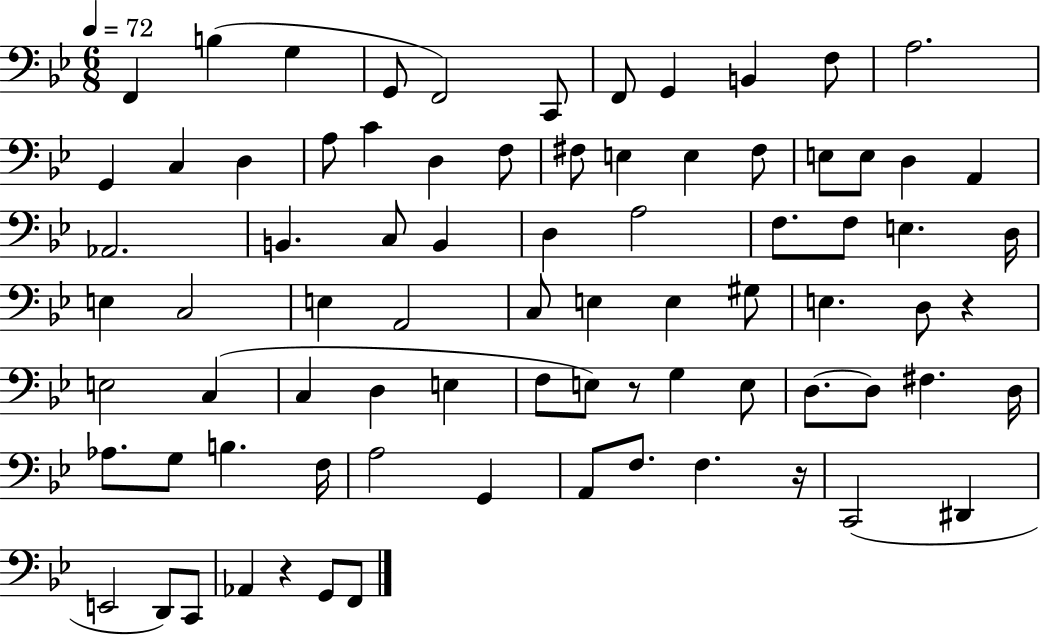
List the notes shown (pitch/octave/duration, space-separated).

F2/q B3/q G3/q G2/e F2/h C2/e F2/e G2/q B2/q F3/e A3/h. G2/q C3/q D3/q A3/e C4/q D3/q F3/e F#3/e E3/q E3/q F#3/e E3/e E3/e D3/q A2/q Ab2/h. B2/q. C3/e B2/q D3/q A3/h F3/e. F3/e E3/q. D3/s E3/q C3/h E3/q A2/h C3/e E3/q E3/q G#3/e E3/q. D3/e R/q E3/h C3/q C3/q D3/q E3/q F3/e E3/e R/e G3/q E3/e D3/e. D3/e F#3/q. D3/s Ab3/e. G3/e B3/q. F3/s A3/h G2/q A2/e F3/e. F3/q. R/s C2/h D#2/q E2/h D2/e C2/e Ab2/q R/q G2/e F2/e